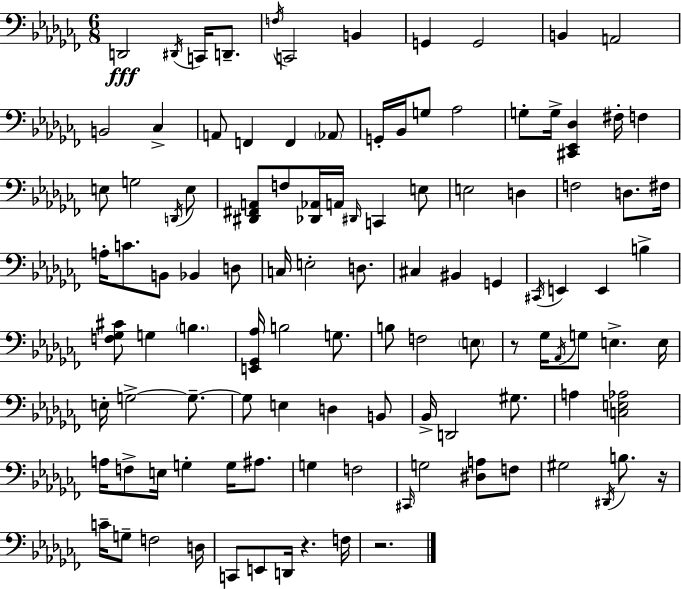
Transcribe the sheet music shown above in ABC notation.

X:1
T:
M:6/8
L:1/8
K:Abm clef=bass
!fff!=D,,4 {/^D,,/2} =C,,/2 !tenuto!=D,,3/2 | {/=F,/2} =C,,4 =B,,2 | =G,,2 =G,,4 | =B,,2 =A,,4 |
=B,,4 !accent!C,2 | =A,, =F,,2 =F,,2 _A,, | .=G,,/2 B,,/2 =G, A,4 | .=G, !accent!=G,/2 [^C,,E,,D,]2 .^F,/2 =F,2 |
=E, =G,4 {/=D,,/2} =E, | [^D,,^F,,=A,,] =F, [_D,,_A,,]/2 =A,,/2 {^D,,/2} =C,,2 =E, | =E,4 =D,2 | =F,4 =D,3/2 ^F,/2 |
.=A,/2 =C3/2 =B,, _B,,2 =D, | =C,/2 .=E,4 =D,3/2 | ^C,2 ^B,,2 =G,,2 | {/^C,,/2} =E,,2 =E,,2 !accent!=B,2 |
[=F,G,^C] =G,2 =B,3 | [=E,,G,,A,]/2 =B,4 =G,3/2 | =B, =F,4 =E, | z G,/2 {/A,,/2} =G, !accent!=E,3 =E,/2 |
.=E,/2 !accent!=G,4- !tenuto!=G,3/2- | =G, =E,2 =D,2 =B,, | !accent!B,,/2 =D,,4 ^G,3/2 | =A,2 [=C,=E,_A,]4 |
=A,/2 !accent!=F, =E,/2 .=G,2 =G,/2 ^A,3/2 | =G,2 =F,4 | {^C,,/2} =G,4 [^D,=A,] =F, | ^G,4 {/^D,,/2} =B,3/2 z/2 |
!tenuto!=C/2 !tenuto!=G, =F,4 =D,/2 | =C,, =E,, =D,,/2 z3 =F,/2 | z6 |]